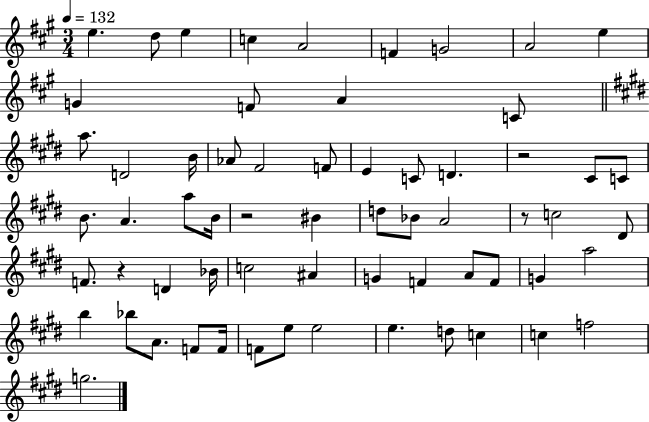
{
  \clef treble
  \numericTimeSignature
  \time 3/4
  \key a \major
  \tempo 4 = 132
  e''4. d''8 e''4 | c''4 a'2 | f'4 g'2 | a'2 e''4 | \break g'4 f'8 a'4 c'8 | \bar "||" \break \key e \major a''8. d'2 b'16 | aes'8 fis'2 f'8 | e'4 c'8 d'4. | r2 cis'8 c'8 | \break b'8. a'4. a''8 b'16 | r2 bis'4 | d''8 bes'8 a'2 | r8 c''2 dis'8 | \break f'8. r4 d'4 bes'16 | c''2 ais'4 | g'4 f'4 a'8 f'8 | g'4 a''2 | \break b''4 bes''8 a'8. f'8 f'16 | f'8 e''8 e''2 | e''4. d''8 c''4 | c''4 f''2 | \break g''2. | \bar "|."
}